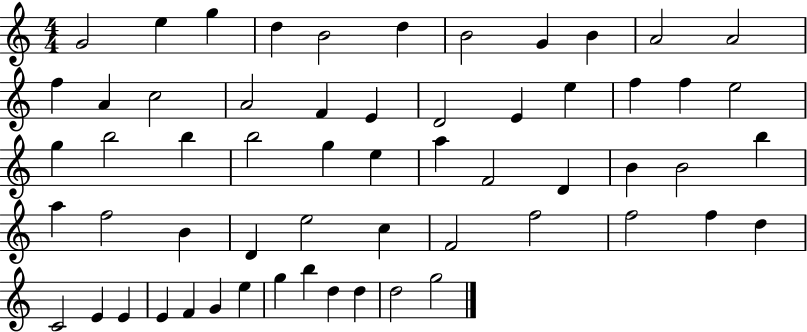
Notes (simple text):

G4/h E5/q G5/q D5/q B4/h D5/q B4/h G4/q B4/q A4/h A4/h F5/q A4/q C5/h A4/h F4/q E4/q D4/h E4/q E5/q F5/q F5/q E5/h G5/q B5/h B5/q B5/h G5/q E5/q A5/q F4/h D4/q B4/q B4/h B5/q A5/q F5/h B4/q D4/q E5/h C5/q F4/h F5/h F5/h F5/q D5/q C4/h E4/q E4/q E4/q F4/q G4/q E5/q G5/q B5/q D5/q D5/q D5/h G5/h